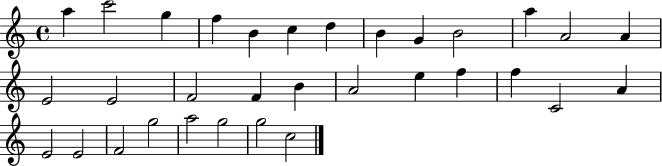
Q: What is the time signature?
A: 4/4